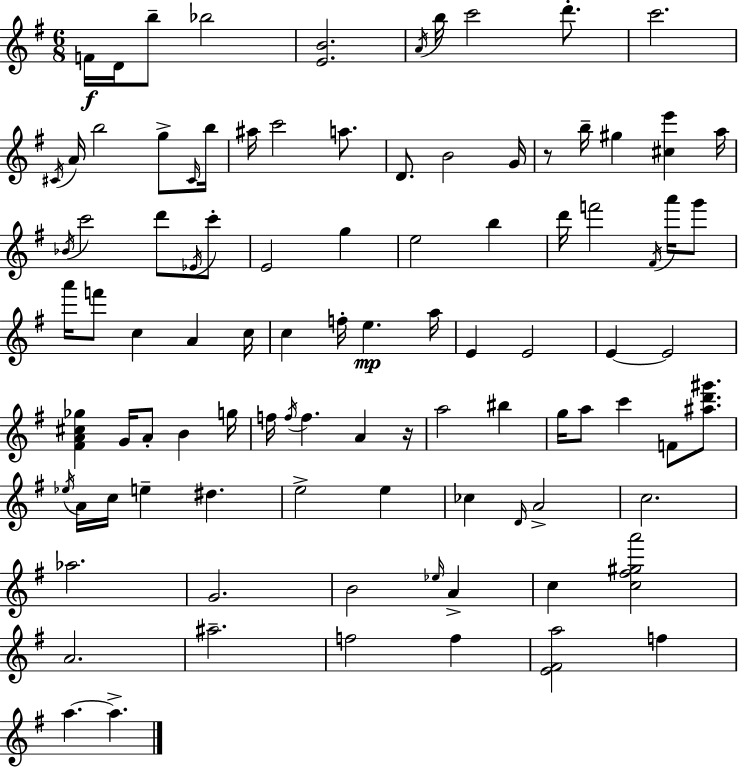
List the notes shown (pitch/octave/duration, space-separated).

F4/s D4/s B5/e Bb5/h [E4,B4]/h. {A4/s} B5/s C6/h D6/e. C6/h. {C#4/s} A4/s B5/h G5/e {C#4/s} B5/s A#5/s C6/h A5/e. D4/e. B4/h G4/s R/e B5/s G#5/q [C#5,E6]/q A5/s {Bb4/s} C6/h D6/e {Eb4/s} C6/e E4/h G5/q E5/h B5/q D6/s F6/h {F#4/s} A6/s G6/e A6/s F6/e C5/q A4/q C5/s C5/q F5/s E5/q. A5/s E4/q E4/h E4/q E4/h [F#4,A4,C#5,Gb5]/q G4/s A4/e B4/q G5/s F5/s {F5/s} F5/q. A4/q R/s A5/h B#5/q G5/s A5/e C6/q F4/e [A#5,D6,G#6]/e. {Eb5/s} A4/s C5/s E5/q D#5/q. E5/h E5/q Cb5/q {D4/s} A4/h C5/h. Ab5/h. G4/h. B4/h {Eb5/s} A4/q C5/q [C5,F#5,G#5,A6]/h A4/h. A#5/h. F5/h F5/q [E4,F#4,A5]/h F5/q A5/q. A5/q.